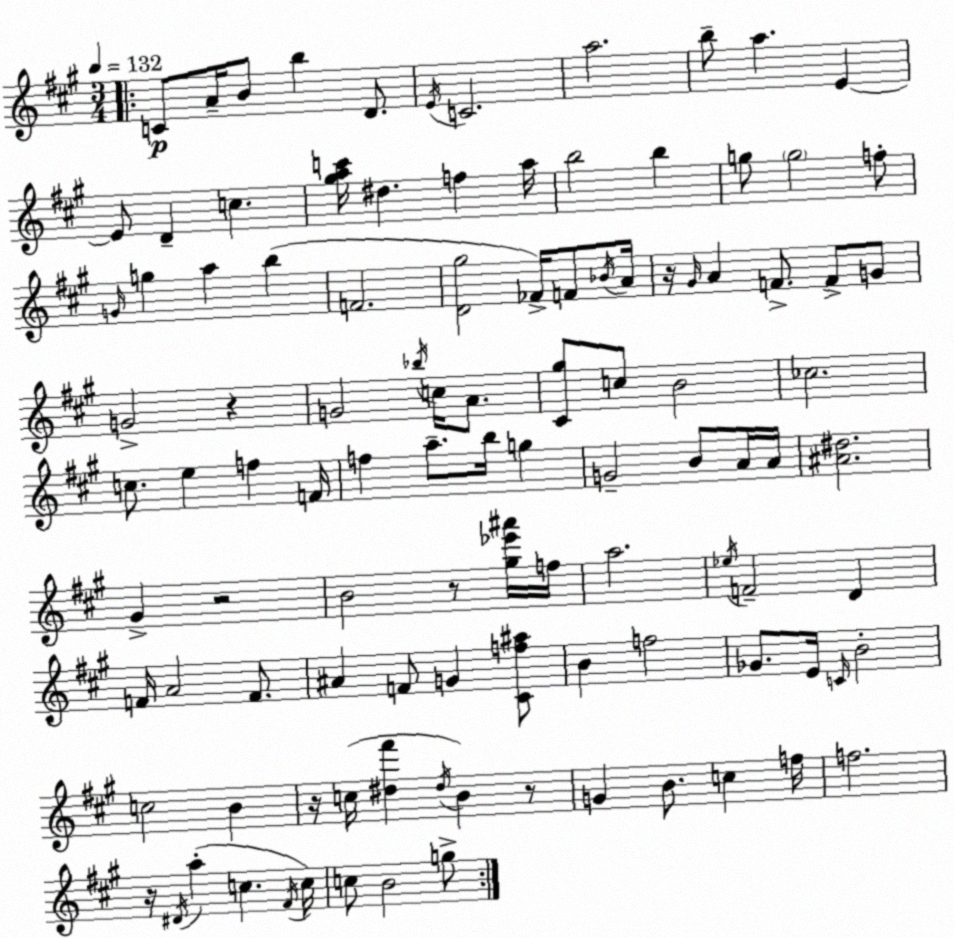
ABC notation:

X:1
T:
M:3/4
L:1/8
Q:1/4=132
K:A
|: !p!=C !tenuto!A/2 B b2 D3/2 | {/E/2} =C6 | a6 | !tenuto!b a3 E2- |
E !tenuto!D2 =c3 | [ga=c']/2 ^d3 =f2 a/2 | b4 b2 | =g =g4 .=f |
{=G/2} =g2 a2 (b2 | =F6 | [Dg]4 !accent!_F/2) =F {/_B/2} A/2 | z/2 {G/2} A2 !accent!=F3/2 !accent!=F =G |
!accent!=G4 z2 | =G4 {/_b/2} =c/2 A3/2 | [Cg] =c B4 | _c6 |
=c3/2 e2 =f2 =F/2 | =f2 !tenuto!a3/2 b/2 =g2 | !tenuto!=G4 B A/2 A/2 | [^A^d]6 |
!accent!G2 z4 | B4 z [g_e'^a']/2 =f/2 | a6 | {/_e/2} !tenuto!=F4 D2 |
=F/2 A4 =F3/2 | ^A2 =F =G2 [C=f^a] | B2 =f4 | _G3/2 E/2 {=C/2} .B4 |
=c4 B2 | z/2 (=c/2 [^df']2 {/^d/2} B2) z | =G2 B3/2 =c2 =f/2 | =f6 |
z/2 {/^D/2} (.a2 =c3 {/F/2} =c/2) | =c B4 !accent!=g :|